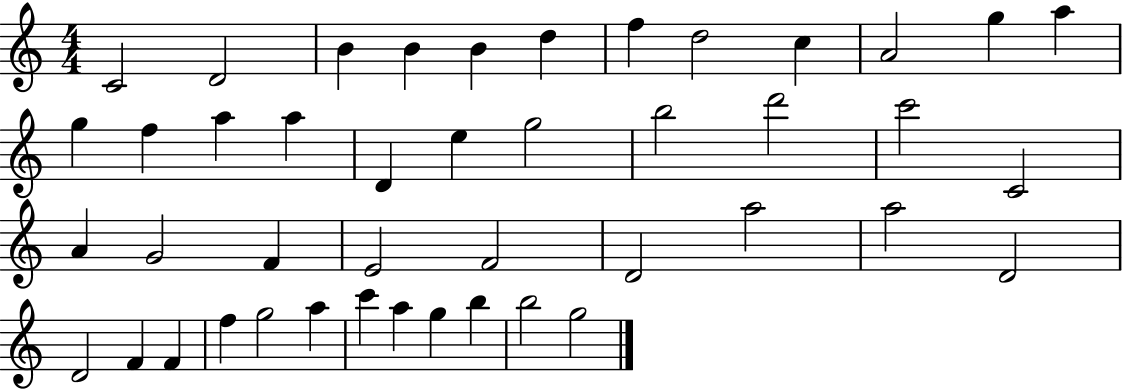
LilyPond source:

{
  \clef treble
  \numericTimeSignature
  \time 4/4
  \key c \major
  c'2 d'2 | b'4 b'4 b'4 d''4 | f''4 d''2 c''4 | a'2 g''4 a''4 | \break g''4 f''4 a''4 a''4 | d'4 e''4 g''2 | b''2 d'''2 | c'''2 c'2 | \break a'4 g'2 f'4 | e'2 f'2 | d'2 a''2 | a''2 d'2 | \break d'2 f'4 f'4 | f''4 g''2 a''4 | c'''4 a''4 g''4 b''4 | b''2 g''2 | \break \bar "|."
}